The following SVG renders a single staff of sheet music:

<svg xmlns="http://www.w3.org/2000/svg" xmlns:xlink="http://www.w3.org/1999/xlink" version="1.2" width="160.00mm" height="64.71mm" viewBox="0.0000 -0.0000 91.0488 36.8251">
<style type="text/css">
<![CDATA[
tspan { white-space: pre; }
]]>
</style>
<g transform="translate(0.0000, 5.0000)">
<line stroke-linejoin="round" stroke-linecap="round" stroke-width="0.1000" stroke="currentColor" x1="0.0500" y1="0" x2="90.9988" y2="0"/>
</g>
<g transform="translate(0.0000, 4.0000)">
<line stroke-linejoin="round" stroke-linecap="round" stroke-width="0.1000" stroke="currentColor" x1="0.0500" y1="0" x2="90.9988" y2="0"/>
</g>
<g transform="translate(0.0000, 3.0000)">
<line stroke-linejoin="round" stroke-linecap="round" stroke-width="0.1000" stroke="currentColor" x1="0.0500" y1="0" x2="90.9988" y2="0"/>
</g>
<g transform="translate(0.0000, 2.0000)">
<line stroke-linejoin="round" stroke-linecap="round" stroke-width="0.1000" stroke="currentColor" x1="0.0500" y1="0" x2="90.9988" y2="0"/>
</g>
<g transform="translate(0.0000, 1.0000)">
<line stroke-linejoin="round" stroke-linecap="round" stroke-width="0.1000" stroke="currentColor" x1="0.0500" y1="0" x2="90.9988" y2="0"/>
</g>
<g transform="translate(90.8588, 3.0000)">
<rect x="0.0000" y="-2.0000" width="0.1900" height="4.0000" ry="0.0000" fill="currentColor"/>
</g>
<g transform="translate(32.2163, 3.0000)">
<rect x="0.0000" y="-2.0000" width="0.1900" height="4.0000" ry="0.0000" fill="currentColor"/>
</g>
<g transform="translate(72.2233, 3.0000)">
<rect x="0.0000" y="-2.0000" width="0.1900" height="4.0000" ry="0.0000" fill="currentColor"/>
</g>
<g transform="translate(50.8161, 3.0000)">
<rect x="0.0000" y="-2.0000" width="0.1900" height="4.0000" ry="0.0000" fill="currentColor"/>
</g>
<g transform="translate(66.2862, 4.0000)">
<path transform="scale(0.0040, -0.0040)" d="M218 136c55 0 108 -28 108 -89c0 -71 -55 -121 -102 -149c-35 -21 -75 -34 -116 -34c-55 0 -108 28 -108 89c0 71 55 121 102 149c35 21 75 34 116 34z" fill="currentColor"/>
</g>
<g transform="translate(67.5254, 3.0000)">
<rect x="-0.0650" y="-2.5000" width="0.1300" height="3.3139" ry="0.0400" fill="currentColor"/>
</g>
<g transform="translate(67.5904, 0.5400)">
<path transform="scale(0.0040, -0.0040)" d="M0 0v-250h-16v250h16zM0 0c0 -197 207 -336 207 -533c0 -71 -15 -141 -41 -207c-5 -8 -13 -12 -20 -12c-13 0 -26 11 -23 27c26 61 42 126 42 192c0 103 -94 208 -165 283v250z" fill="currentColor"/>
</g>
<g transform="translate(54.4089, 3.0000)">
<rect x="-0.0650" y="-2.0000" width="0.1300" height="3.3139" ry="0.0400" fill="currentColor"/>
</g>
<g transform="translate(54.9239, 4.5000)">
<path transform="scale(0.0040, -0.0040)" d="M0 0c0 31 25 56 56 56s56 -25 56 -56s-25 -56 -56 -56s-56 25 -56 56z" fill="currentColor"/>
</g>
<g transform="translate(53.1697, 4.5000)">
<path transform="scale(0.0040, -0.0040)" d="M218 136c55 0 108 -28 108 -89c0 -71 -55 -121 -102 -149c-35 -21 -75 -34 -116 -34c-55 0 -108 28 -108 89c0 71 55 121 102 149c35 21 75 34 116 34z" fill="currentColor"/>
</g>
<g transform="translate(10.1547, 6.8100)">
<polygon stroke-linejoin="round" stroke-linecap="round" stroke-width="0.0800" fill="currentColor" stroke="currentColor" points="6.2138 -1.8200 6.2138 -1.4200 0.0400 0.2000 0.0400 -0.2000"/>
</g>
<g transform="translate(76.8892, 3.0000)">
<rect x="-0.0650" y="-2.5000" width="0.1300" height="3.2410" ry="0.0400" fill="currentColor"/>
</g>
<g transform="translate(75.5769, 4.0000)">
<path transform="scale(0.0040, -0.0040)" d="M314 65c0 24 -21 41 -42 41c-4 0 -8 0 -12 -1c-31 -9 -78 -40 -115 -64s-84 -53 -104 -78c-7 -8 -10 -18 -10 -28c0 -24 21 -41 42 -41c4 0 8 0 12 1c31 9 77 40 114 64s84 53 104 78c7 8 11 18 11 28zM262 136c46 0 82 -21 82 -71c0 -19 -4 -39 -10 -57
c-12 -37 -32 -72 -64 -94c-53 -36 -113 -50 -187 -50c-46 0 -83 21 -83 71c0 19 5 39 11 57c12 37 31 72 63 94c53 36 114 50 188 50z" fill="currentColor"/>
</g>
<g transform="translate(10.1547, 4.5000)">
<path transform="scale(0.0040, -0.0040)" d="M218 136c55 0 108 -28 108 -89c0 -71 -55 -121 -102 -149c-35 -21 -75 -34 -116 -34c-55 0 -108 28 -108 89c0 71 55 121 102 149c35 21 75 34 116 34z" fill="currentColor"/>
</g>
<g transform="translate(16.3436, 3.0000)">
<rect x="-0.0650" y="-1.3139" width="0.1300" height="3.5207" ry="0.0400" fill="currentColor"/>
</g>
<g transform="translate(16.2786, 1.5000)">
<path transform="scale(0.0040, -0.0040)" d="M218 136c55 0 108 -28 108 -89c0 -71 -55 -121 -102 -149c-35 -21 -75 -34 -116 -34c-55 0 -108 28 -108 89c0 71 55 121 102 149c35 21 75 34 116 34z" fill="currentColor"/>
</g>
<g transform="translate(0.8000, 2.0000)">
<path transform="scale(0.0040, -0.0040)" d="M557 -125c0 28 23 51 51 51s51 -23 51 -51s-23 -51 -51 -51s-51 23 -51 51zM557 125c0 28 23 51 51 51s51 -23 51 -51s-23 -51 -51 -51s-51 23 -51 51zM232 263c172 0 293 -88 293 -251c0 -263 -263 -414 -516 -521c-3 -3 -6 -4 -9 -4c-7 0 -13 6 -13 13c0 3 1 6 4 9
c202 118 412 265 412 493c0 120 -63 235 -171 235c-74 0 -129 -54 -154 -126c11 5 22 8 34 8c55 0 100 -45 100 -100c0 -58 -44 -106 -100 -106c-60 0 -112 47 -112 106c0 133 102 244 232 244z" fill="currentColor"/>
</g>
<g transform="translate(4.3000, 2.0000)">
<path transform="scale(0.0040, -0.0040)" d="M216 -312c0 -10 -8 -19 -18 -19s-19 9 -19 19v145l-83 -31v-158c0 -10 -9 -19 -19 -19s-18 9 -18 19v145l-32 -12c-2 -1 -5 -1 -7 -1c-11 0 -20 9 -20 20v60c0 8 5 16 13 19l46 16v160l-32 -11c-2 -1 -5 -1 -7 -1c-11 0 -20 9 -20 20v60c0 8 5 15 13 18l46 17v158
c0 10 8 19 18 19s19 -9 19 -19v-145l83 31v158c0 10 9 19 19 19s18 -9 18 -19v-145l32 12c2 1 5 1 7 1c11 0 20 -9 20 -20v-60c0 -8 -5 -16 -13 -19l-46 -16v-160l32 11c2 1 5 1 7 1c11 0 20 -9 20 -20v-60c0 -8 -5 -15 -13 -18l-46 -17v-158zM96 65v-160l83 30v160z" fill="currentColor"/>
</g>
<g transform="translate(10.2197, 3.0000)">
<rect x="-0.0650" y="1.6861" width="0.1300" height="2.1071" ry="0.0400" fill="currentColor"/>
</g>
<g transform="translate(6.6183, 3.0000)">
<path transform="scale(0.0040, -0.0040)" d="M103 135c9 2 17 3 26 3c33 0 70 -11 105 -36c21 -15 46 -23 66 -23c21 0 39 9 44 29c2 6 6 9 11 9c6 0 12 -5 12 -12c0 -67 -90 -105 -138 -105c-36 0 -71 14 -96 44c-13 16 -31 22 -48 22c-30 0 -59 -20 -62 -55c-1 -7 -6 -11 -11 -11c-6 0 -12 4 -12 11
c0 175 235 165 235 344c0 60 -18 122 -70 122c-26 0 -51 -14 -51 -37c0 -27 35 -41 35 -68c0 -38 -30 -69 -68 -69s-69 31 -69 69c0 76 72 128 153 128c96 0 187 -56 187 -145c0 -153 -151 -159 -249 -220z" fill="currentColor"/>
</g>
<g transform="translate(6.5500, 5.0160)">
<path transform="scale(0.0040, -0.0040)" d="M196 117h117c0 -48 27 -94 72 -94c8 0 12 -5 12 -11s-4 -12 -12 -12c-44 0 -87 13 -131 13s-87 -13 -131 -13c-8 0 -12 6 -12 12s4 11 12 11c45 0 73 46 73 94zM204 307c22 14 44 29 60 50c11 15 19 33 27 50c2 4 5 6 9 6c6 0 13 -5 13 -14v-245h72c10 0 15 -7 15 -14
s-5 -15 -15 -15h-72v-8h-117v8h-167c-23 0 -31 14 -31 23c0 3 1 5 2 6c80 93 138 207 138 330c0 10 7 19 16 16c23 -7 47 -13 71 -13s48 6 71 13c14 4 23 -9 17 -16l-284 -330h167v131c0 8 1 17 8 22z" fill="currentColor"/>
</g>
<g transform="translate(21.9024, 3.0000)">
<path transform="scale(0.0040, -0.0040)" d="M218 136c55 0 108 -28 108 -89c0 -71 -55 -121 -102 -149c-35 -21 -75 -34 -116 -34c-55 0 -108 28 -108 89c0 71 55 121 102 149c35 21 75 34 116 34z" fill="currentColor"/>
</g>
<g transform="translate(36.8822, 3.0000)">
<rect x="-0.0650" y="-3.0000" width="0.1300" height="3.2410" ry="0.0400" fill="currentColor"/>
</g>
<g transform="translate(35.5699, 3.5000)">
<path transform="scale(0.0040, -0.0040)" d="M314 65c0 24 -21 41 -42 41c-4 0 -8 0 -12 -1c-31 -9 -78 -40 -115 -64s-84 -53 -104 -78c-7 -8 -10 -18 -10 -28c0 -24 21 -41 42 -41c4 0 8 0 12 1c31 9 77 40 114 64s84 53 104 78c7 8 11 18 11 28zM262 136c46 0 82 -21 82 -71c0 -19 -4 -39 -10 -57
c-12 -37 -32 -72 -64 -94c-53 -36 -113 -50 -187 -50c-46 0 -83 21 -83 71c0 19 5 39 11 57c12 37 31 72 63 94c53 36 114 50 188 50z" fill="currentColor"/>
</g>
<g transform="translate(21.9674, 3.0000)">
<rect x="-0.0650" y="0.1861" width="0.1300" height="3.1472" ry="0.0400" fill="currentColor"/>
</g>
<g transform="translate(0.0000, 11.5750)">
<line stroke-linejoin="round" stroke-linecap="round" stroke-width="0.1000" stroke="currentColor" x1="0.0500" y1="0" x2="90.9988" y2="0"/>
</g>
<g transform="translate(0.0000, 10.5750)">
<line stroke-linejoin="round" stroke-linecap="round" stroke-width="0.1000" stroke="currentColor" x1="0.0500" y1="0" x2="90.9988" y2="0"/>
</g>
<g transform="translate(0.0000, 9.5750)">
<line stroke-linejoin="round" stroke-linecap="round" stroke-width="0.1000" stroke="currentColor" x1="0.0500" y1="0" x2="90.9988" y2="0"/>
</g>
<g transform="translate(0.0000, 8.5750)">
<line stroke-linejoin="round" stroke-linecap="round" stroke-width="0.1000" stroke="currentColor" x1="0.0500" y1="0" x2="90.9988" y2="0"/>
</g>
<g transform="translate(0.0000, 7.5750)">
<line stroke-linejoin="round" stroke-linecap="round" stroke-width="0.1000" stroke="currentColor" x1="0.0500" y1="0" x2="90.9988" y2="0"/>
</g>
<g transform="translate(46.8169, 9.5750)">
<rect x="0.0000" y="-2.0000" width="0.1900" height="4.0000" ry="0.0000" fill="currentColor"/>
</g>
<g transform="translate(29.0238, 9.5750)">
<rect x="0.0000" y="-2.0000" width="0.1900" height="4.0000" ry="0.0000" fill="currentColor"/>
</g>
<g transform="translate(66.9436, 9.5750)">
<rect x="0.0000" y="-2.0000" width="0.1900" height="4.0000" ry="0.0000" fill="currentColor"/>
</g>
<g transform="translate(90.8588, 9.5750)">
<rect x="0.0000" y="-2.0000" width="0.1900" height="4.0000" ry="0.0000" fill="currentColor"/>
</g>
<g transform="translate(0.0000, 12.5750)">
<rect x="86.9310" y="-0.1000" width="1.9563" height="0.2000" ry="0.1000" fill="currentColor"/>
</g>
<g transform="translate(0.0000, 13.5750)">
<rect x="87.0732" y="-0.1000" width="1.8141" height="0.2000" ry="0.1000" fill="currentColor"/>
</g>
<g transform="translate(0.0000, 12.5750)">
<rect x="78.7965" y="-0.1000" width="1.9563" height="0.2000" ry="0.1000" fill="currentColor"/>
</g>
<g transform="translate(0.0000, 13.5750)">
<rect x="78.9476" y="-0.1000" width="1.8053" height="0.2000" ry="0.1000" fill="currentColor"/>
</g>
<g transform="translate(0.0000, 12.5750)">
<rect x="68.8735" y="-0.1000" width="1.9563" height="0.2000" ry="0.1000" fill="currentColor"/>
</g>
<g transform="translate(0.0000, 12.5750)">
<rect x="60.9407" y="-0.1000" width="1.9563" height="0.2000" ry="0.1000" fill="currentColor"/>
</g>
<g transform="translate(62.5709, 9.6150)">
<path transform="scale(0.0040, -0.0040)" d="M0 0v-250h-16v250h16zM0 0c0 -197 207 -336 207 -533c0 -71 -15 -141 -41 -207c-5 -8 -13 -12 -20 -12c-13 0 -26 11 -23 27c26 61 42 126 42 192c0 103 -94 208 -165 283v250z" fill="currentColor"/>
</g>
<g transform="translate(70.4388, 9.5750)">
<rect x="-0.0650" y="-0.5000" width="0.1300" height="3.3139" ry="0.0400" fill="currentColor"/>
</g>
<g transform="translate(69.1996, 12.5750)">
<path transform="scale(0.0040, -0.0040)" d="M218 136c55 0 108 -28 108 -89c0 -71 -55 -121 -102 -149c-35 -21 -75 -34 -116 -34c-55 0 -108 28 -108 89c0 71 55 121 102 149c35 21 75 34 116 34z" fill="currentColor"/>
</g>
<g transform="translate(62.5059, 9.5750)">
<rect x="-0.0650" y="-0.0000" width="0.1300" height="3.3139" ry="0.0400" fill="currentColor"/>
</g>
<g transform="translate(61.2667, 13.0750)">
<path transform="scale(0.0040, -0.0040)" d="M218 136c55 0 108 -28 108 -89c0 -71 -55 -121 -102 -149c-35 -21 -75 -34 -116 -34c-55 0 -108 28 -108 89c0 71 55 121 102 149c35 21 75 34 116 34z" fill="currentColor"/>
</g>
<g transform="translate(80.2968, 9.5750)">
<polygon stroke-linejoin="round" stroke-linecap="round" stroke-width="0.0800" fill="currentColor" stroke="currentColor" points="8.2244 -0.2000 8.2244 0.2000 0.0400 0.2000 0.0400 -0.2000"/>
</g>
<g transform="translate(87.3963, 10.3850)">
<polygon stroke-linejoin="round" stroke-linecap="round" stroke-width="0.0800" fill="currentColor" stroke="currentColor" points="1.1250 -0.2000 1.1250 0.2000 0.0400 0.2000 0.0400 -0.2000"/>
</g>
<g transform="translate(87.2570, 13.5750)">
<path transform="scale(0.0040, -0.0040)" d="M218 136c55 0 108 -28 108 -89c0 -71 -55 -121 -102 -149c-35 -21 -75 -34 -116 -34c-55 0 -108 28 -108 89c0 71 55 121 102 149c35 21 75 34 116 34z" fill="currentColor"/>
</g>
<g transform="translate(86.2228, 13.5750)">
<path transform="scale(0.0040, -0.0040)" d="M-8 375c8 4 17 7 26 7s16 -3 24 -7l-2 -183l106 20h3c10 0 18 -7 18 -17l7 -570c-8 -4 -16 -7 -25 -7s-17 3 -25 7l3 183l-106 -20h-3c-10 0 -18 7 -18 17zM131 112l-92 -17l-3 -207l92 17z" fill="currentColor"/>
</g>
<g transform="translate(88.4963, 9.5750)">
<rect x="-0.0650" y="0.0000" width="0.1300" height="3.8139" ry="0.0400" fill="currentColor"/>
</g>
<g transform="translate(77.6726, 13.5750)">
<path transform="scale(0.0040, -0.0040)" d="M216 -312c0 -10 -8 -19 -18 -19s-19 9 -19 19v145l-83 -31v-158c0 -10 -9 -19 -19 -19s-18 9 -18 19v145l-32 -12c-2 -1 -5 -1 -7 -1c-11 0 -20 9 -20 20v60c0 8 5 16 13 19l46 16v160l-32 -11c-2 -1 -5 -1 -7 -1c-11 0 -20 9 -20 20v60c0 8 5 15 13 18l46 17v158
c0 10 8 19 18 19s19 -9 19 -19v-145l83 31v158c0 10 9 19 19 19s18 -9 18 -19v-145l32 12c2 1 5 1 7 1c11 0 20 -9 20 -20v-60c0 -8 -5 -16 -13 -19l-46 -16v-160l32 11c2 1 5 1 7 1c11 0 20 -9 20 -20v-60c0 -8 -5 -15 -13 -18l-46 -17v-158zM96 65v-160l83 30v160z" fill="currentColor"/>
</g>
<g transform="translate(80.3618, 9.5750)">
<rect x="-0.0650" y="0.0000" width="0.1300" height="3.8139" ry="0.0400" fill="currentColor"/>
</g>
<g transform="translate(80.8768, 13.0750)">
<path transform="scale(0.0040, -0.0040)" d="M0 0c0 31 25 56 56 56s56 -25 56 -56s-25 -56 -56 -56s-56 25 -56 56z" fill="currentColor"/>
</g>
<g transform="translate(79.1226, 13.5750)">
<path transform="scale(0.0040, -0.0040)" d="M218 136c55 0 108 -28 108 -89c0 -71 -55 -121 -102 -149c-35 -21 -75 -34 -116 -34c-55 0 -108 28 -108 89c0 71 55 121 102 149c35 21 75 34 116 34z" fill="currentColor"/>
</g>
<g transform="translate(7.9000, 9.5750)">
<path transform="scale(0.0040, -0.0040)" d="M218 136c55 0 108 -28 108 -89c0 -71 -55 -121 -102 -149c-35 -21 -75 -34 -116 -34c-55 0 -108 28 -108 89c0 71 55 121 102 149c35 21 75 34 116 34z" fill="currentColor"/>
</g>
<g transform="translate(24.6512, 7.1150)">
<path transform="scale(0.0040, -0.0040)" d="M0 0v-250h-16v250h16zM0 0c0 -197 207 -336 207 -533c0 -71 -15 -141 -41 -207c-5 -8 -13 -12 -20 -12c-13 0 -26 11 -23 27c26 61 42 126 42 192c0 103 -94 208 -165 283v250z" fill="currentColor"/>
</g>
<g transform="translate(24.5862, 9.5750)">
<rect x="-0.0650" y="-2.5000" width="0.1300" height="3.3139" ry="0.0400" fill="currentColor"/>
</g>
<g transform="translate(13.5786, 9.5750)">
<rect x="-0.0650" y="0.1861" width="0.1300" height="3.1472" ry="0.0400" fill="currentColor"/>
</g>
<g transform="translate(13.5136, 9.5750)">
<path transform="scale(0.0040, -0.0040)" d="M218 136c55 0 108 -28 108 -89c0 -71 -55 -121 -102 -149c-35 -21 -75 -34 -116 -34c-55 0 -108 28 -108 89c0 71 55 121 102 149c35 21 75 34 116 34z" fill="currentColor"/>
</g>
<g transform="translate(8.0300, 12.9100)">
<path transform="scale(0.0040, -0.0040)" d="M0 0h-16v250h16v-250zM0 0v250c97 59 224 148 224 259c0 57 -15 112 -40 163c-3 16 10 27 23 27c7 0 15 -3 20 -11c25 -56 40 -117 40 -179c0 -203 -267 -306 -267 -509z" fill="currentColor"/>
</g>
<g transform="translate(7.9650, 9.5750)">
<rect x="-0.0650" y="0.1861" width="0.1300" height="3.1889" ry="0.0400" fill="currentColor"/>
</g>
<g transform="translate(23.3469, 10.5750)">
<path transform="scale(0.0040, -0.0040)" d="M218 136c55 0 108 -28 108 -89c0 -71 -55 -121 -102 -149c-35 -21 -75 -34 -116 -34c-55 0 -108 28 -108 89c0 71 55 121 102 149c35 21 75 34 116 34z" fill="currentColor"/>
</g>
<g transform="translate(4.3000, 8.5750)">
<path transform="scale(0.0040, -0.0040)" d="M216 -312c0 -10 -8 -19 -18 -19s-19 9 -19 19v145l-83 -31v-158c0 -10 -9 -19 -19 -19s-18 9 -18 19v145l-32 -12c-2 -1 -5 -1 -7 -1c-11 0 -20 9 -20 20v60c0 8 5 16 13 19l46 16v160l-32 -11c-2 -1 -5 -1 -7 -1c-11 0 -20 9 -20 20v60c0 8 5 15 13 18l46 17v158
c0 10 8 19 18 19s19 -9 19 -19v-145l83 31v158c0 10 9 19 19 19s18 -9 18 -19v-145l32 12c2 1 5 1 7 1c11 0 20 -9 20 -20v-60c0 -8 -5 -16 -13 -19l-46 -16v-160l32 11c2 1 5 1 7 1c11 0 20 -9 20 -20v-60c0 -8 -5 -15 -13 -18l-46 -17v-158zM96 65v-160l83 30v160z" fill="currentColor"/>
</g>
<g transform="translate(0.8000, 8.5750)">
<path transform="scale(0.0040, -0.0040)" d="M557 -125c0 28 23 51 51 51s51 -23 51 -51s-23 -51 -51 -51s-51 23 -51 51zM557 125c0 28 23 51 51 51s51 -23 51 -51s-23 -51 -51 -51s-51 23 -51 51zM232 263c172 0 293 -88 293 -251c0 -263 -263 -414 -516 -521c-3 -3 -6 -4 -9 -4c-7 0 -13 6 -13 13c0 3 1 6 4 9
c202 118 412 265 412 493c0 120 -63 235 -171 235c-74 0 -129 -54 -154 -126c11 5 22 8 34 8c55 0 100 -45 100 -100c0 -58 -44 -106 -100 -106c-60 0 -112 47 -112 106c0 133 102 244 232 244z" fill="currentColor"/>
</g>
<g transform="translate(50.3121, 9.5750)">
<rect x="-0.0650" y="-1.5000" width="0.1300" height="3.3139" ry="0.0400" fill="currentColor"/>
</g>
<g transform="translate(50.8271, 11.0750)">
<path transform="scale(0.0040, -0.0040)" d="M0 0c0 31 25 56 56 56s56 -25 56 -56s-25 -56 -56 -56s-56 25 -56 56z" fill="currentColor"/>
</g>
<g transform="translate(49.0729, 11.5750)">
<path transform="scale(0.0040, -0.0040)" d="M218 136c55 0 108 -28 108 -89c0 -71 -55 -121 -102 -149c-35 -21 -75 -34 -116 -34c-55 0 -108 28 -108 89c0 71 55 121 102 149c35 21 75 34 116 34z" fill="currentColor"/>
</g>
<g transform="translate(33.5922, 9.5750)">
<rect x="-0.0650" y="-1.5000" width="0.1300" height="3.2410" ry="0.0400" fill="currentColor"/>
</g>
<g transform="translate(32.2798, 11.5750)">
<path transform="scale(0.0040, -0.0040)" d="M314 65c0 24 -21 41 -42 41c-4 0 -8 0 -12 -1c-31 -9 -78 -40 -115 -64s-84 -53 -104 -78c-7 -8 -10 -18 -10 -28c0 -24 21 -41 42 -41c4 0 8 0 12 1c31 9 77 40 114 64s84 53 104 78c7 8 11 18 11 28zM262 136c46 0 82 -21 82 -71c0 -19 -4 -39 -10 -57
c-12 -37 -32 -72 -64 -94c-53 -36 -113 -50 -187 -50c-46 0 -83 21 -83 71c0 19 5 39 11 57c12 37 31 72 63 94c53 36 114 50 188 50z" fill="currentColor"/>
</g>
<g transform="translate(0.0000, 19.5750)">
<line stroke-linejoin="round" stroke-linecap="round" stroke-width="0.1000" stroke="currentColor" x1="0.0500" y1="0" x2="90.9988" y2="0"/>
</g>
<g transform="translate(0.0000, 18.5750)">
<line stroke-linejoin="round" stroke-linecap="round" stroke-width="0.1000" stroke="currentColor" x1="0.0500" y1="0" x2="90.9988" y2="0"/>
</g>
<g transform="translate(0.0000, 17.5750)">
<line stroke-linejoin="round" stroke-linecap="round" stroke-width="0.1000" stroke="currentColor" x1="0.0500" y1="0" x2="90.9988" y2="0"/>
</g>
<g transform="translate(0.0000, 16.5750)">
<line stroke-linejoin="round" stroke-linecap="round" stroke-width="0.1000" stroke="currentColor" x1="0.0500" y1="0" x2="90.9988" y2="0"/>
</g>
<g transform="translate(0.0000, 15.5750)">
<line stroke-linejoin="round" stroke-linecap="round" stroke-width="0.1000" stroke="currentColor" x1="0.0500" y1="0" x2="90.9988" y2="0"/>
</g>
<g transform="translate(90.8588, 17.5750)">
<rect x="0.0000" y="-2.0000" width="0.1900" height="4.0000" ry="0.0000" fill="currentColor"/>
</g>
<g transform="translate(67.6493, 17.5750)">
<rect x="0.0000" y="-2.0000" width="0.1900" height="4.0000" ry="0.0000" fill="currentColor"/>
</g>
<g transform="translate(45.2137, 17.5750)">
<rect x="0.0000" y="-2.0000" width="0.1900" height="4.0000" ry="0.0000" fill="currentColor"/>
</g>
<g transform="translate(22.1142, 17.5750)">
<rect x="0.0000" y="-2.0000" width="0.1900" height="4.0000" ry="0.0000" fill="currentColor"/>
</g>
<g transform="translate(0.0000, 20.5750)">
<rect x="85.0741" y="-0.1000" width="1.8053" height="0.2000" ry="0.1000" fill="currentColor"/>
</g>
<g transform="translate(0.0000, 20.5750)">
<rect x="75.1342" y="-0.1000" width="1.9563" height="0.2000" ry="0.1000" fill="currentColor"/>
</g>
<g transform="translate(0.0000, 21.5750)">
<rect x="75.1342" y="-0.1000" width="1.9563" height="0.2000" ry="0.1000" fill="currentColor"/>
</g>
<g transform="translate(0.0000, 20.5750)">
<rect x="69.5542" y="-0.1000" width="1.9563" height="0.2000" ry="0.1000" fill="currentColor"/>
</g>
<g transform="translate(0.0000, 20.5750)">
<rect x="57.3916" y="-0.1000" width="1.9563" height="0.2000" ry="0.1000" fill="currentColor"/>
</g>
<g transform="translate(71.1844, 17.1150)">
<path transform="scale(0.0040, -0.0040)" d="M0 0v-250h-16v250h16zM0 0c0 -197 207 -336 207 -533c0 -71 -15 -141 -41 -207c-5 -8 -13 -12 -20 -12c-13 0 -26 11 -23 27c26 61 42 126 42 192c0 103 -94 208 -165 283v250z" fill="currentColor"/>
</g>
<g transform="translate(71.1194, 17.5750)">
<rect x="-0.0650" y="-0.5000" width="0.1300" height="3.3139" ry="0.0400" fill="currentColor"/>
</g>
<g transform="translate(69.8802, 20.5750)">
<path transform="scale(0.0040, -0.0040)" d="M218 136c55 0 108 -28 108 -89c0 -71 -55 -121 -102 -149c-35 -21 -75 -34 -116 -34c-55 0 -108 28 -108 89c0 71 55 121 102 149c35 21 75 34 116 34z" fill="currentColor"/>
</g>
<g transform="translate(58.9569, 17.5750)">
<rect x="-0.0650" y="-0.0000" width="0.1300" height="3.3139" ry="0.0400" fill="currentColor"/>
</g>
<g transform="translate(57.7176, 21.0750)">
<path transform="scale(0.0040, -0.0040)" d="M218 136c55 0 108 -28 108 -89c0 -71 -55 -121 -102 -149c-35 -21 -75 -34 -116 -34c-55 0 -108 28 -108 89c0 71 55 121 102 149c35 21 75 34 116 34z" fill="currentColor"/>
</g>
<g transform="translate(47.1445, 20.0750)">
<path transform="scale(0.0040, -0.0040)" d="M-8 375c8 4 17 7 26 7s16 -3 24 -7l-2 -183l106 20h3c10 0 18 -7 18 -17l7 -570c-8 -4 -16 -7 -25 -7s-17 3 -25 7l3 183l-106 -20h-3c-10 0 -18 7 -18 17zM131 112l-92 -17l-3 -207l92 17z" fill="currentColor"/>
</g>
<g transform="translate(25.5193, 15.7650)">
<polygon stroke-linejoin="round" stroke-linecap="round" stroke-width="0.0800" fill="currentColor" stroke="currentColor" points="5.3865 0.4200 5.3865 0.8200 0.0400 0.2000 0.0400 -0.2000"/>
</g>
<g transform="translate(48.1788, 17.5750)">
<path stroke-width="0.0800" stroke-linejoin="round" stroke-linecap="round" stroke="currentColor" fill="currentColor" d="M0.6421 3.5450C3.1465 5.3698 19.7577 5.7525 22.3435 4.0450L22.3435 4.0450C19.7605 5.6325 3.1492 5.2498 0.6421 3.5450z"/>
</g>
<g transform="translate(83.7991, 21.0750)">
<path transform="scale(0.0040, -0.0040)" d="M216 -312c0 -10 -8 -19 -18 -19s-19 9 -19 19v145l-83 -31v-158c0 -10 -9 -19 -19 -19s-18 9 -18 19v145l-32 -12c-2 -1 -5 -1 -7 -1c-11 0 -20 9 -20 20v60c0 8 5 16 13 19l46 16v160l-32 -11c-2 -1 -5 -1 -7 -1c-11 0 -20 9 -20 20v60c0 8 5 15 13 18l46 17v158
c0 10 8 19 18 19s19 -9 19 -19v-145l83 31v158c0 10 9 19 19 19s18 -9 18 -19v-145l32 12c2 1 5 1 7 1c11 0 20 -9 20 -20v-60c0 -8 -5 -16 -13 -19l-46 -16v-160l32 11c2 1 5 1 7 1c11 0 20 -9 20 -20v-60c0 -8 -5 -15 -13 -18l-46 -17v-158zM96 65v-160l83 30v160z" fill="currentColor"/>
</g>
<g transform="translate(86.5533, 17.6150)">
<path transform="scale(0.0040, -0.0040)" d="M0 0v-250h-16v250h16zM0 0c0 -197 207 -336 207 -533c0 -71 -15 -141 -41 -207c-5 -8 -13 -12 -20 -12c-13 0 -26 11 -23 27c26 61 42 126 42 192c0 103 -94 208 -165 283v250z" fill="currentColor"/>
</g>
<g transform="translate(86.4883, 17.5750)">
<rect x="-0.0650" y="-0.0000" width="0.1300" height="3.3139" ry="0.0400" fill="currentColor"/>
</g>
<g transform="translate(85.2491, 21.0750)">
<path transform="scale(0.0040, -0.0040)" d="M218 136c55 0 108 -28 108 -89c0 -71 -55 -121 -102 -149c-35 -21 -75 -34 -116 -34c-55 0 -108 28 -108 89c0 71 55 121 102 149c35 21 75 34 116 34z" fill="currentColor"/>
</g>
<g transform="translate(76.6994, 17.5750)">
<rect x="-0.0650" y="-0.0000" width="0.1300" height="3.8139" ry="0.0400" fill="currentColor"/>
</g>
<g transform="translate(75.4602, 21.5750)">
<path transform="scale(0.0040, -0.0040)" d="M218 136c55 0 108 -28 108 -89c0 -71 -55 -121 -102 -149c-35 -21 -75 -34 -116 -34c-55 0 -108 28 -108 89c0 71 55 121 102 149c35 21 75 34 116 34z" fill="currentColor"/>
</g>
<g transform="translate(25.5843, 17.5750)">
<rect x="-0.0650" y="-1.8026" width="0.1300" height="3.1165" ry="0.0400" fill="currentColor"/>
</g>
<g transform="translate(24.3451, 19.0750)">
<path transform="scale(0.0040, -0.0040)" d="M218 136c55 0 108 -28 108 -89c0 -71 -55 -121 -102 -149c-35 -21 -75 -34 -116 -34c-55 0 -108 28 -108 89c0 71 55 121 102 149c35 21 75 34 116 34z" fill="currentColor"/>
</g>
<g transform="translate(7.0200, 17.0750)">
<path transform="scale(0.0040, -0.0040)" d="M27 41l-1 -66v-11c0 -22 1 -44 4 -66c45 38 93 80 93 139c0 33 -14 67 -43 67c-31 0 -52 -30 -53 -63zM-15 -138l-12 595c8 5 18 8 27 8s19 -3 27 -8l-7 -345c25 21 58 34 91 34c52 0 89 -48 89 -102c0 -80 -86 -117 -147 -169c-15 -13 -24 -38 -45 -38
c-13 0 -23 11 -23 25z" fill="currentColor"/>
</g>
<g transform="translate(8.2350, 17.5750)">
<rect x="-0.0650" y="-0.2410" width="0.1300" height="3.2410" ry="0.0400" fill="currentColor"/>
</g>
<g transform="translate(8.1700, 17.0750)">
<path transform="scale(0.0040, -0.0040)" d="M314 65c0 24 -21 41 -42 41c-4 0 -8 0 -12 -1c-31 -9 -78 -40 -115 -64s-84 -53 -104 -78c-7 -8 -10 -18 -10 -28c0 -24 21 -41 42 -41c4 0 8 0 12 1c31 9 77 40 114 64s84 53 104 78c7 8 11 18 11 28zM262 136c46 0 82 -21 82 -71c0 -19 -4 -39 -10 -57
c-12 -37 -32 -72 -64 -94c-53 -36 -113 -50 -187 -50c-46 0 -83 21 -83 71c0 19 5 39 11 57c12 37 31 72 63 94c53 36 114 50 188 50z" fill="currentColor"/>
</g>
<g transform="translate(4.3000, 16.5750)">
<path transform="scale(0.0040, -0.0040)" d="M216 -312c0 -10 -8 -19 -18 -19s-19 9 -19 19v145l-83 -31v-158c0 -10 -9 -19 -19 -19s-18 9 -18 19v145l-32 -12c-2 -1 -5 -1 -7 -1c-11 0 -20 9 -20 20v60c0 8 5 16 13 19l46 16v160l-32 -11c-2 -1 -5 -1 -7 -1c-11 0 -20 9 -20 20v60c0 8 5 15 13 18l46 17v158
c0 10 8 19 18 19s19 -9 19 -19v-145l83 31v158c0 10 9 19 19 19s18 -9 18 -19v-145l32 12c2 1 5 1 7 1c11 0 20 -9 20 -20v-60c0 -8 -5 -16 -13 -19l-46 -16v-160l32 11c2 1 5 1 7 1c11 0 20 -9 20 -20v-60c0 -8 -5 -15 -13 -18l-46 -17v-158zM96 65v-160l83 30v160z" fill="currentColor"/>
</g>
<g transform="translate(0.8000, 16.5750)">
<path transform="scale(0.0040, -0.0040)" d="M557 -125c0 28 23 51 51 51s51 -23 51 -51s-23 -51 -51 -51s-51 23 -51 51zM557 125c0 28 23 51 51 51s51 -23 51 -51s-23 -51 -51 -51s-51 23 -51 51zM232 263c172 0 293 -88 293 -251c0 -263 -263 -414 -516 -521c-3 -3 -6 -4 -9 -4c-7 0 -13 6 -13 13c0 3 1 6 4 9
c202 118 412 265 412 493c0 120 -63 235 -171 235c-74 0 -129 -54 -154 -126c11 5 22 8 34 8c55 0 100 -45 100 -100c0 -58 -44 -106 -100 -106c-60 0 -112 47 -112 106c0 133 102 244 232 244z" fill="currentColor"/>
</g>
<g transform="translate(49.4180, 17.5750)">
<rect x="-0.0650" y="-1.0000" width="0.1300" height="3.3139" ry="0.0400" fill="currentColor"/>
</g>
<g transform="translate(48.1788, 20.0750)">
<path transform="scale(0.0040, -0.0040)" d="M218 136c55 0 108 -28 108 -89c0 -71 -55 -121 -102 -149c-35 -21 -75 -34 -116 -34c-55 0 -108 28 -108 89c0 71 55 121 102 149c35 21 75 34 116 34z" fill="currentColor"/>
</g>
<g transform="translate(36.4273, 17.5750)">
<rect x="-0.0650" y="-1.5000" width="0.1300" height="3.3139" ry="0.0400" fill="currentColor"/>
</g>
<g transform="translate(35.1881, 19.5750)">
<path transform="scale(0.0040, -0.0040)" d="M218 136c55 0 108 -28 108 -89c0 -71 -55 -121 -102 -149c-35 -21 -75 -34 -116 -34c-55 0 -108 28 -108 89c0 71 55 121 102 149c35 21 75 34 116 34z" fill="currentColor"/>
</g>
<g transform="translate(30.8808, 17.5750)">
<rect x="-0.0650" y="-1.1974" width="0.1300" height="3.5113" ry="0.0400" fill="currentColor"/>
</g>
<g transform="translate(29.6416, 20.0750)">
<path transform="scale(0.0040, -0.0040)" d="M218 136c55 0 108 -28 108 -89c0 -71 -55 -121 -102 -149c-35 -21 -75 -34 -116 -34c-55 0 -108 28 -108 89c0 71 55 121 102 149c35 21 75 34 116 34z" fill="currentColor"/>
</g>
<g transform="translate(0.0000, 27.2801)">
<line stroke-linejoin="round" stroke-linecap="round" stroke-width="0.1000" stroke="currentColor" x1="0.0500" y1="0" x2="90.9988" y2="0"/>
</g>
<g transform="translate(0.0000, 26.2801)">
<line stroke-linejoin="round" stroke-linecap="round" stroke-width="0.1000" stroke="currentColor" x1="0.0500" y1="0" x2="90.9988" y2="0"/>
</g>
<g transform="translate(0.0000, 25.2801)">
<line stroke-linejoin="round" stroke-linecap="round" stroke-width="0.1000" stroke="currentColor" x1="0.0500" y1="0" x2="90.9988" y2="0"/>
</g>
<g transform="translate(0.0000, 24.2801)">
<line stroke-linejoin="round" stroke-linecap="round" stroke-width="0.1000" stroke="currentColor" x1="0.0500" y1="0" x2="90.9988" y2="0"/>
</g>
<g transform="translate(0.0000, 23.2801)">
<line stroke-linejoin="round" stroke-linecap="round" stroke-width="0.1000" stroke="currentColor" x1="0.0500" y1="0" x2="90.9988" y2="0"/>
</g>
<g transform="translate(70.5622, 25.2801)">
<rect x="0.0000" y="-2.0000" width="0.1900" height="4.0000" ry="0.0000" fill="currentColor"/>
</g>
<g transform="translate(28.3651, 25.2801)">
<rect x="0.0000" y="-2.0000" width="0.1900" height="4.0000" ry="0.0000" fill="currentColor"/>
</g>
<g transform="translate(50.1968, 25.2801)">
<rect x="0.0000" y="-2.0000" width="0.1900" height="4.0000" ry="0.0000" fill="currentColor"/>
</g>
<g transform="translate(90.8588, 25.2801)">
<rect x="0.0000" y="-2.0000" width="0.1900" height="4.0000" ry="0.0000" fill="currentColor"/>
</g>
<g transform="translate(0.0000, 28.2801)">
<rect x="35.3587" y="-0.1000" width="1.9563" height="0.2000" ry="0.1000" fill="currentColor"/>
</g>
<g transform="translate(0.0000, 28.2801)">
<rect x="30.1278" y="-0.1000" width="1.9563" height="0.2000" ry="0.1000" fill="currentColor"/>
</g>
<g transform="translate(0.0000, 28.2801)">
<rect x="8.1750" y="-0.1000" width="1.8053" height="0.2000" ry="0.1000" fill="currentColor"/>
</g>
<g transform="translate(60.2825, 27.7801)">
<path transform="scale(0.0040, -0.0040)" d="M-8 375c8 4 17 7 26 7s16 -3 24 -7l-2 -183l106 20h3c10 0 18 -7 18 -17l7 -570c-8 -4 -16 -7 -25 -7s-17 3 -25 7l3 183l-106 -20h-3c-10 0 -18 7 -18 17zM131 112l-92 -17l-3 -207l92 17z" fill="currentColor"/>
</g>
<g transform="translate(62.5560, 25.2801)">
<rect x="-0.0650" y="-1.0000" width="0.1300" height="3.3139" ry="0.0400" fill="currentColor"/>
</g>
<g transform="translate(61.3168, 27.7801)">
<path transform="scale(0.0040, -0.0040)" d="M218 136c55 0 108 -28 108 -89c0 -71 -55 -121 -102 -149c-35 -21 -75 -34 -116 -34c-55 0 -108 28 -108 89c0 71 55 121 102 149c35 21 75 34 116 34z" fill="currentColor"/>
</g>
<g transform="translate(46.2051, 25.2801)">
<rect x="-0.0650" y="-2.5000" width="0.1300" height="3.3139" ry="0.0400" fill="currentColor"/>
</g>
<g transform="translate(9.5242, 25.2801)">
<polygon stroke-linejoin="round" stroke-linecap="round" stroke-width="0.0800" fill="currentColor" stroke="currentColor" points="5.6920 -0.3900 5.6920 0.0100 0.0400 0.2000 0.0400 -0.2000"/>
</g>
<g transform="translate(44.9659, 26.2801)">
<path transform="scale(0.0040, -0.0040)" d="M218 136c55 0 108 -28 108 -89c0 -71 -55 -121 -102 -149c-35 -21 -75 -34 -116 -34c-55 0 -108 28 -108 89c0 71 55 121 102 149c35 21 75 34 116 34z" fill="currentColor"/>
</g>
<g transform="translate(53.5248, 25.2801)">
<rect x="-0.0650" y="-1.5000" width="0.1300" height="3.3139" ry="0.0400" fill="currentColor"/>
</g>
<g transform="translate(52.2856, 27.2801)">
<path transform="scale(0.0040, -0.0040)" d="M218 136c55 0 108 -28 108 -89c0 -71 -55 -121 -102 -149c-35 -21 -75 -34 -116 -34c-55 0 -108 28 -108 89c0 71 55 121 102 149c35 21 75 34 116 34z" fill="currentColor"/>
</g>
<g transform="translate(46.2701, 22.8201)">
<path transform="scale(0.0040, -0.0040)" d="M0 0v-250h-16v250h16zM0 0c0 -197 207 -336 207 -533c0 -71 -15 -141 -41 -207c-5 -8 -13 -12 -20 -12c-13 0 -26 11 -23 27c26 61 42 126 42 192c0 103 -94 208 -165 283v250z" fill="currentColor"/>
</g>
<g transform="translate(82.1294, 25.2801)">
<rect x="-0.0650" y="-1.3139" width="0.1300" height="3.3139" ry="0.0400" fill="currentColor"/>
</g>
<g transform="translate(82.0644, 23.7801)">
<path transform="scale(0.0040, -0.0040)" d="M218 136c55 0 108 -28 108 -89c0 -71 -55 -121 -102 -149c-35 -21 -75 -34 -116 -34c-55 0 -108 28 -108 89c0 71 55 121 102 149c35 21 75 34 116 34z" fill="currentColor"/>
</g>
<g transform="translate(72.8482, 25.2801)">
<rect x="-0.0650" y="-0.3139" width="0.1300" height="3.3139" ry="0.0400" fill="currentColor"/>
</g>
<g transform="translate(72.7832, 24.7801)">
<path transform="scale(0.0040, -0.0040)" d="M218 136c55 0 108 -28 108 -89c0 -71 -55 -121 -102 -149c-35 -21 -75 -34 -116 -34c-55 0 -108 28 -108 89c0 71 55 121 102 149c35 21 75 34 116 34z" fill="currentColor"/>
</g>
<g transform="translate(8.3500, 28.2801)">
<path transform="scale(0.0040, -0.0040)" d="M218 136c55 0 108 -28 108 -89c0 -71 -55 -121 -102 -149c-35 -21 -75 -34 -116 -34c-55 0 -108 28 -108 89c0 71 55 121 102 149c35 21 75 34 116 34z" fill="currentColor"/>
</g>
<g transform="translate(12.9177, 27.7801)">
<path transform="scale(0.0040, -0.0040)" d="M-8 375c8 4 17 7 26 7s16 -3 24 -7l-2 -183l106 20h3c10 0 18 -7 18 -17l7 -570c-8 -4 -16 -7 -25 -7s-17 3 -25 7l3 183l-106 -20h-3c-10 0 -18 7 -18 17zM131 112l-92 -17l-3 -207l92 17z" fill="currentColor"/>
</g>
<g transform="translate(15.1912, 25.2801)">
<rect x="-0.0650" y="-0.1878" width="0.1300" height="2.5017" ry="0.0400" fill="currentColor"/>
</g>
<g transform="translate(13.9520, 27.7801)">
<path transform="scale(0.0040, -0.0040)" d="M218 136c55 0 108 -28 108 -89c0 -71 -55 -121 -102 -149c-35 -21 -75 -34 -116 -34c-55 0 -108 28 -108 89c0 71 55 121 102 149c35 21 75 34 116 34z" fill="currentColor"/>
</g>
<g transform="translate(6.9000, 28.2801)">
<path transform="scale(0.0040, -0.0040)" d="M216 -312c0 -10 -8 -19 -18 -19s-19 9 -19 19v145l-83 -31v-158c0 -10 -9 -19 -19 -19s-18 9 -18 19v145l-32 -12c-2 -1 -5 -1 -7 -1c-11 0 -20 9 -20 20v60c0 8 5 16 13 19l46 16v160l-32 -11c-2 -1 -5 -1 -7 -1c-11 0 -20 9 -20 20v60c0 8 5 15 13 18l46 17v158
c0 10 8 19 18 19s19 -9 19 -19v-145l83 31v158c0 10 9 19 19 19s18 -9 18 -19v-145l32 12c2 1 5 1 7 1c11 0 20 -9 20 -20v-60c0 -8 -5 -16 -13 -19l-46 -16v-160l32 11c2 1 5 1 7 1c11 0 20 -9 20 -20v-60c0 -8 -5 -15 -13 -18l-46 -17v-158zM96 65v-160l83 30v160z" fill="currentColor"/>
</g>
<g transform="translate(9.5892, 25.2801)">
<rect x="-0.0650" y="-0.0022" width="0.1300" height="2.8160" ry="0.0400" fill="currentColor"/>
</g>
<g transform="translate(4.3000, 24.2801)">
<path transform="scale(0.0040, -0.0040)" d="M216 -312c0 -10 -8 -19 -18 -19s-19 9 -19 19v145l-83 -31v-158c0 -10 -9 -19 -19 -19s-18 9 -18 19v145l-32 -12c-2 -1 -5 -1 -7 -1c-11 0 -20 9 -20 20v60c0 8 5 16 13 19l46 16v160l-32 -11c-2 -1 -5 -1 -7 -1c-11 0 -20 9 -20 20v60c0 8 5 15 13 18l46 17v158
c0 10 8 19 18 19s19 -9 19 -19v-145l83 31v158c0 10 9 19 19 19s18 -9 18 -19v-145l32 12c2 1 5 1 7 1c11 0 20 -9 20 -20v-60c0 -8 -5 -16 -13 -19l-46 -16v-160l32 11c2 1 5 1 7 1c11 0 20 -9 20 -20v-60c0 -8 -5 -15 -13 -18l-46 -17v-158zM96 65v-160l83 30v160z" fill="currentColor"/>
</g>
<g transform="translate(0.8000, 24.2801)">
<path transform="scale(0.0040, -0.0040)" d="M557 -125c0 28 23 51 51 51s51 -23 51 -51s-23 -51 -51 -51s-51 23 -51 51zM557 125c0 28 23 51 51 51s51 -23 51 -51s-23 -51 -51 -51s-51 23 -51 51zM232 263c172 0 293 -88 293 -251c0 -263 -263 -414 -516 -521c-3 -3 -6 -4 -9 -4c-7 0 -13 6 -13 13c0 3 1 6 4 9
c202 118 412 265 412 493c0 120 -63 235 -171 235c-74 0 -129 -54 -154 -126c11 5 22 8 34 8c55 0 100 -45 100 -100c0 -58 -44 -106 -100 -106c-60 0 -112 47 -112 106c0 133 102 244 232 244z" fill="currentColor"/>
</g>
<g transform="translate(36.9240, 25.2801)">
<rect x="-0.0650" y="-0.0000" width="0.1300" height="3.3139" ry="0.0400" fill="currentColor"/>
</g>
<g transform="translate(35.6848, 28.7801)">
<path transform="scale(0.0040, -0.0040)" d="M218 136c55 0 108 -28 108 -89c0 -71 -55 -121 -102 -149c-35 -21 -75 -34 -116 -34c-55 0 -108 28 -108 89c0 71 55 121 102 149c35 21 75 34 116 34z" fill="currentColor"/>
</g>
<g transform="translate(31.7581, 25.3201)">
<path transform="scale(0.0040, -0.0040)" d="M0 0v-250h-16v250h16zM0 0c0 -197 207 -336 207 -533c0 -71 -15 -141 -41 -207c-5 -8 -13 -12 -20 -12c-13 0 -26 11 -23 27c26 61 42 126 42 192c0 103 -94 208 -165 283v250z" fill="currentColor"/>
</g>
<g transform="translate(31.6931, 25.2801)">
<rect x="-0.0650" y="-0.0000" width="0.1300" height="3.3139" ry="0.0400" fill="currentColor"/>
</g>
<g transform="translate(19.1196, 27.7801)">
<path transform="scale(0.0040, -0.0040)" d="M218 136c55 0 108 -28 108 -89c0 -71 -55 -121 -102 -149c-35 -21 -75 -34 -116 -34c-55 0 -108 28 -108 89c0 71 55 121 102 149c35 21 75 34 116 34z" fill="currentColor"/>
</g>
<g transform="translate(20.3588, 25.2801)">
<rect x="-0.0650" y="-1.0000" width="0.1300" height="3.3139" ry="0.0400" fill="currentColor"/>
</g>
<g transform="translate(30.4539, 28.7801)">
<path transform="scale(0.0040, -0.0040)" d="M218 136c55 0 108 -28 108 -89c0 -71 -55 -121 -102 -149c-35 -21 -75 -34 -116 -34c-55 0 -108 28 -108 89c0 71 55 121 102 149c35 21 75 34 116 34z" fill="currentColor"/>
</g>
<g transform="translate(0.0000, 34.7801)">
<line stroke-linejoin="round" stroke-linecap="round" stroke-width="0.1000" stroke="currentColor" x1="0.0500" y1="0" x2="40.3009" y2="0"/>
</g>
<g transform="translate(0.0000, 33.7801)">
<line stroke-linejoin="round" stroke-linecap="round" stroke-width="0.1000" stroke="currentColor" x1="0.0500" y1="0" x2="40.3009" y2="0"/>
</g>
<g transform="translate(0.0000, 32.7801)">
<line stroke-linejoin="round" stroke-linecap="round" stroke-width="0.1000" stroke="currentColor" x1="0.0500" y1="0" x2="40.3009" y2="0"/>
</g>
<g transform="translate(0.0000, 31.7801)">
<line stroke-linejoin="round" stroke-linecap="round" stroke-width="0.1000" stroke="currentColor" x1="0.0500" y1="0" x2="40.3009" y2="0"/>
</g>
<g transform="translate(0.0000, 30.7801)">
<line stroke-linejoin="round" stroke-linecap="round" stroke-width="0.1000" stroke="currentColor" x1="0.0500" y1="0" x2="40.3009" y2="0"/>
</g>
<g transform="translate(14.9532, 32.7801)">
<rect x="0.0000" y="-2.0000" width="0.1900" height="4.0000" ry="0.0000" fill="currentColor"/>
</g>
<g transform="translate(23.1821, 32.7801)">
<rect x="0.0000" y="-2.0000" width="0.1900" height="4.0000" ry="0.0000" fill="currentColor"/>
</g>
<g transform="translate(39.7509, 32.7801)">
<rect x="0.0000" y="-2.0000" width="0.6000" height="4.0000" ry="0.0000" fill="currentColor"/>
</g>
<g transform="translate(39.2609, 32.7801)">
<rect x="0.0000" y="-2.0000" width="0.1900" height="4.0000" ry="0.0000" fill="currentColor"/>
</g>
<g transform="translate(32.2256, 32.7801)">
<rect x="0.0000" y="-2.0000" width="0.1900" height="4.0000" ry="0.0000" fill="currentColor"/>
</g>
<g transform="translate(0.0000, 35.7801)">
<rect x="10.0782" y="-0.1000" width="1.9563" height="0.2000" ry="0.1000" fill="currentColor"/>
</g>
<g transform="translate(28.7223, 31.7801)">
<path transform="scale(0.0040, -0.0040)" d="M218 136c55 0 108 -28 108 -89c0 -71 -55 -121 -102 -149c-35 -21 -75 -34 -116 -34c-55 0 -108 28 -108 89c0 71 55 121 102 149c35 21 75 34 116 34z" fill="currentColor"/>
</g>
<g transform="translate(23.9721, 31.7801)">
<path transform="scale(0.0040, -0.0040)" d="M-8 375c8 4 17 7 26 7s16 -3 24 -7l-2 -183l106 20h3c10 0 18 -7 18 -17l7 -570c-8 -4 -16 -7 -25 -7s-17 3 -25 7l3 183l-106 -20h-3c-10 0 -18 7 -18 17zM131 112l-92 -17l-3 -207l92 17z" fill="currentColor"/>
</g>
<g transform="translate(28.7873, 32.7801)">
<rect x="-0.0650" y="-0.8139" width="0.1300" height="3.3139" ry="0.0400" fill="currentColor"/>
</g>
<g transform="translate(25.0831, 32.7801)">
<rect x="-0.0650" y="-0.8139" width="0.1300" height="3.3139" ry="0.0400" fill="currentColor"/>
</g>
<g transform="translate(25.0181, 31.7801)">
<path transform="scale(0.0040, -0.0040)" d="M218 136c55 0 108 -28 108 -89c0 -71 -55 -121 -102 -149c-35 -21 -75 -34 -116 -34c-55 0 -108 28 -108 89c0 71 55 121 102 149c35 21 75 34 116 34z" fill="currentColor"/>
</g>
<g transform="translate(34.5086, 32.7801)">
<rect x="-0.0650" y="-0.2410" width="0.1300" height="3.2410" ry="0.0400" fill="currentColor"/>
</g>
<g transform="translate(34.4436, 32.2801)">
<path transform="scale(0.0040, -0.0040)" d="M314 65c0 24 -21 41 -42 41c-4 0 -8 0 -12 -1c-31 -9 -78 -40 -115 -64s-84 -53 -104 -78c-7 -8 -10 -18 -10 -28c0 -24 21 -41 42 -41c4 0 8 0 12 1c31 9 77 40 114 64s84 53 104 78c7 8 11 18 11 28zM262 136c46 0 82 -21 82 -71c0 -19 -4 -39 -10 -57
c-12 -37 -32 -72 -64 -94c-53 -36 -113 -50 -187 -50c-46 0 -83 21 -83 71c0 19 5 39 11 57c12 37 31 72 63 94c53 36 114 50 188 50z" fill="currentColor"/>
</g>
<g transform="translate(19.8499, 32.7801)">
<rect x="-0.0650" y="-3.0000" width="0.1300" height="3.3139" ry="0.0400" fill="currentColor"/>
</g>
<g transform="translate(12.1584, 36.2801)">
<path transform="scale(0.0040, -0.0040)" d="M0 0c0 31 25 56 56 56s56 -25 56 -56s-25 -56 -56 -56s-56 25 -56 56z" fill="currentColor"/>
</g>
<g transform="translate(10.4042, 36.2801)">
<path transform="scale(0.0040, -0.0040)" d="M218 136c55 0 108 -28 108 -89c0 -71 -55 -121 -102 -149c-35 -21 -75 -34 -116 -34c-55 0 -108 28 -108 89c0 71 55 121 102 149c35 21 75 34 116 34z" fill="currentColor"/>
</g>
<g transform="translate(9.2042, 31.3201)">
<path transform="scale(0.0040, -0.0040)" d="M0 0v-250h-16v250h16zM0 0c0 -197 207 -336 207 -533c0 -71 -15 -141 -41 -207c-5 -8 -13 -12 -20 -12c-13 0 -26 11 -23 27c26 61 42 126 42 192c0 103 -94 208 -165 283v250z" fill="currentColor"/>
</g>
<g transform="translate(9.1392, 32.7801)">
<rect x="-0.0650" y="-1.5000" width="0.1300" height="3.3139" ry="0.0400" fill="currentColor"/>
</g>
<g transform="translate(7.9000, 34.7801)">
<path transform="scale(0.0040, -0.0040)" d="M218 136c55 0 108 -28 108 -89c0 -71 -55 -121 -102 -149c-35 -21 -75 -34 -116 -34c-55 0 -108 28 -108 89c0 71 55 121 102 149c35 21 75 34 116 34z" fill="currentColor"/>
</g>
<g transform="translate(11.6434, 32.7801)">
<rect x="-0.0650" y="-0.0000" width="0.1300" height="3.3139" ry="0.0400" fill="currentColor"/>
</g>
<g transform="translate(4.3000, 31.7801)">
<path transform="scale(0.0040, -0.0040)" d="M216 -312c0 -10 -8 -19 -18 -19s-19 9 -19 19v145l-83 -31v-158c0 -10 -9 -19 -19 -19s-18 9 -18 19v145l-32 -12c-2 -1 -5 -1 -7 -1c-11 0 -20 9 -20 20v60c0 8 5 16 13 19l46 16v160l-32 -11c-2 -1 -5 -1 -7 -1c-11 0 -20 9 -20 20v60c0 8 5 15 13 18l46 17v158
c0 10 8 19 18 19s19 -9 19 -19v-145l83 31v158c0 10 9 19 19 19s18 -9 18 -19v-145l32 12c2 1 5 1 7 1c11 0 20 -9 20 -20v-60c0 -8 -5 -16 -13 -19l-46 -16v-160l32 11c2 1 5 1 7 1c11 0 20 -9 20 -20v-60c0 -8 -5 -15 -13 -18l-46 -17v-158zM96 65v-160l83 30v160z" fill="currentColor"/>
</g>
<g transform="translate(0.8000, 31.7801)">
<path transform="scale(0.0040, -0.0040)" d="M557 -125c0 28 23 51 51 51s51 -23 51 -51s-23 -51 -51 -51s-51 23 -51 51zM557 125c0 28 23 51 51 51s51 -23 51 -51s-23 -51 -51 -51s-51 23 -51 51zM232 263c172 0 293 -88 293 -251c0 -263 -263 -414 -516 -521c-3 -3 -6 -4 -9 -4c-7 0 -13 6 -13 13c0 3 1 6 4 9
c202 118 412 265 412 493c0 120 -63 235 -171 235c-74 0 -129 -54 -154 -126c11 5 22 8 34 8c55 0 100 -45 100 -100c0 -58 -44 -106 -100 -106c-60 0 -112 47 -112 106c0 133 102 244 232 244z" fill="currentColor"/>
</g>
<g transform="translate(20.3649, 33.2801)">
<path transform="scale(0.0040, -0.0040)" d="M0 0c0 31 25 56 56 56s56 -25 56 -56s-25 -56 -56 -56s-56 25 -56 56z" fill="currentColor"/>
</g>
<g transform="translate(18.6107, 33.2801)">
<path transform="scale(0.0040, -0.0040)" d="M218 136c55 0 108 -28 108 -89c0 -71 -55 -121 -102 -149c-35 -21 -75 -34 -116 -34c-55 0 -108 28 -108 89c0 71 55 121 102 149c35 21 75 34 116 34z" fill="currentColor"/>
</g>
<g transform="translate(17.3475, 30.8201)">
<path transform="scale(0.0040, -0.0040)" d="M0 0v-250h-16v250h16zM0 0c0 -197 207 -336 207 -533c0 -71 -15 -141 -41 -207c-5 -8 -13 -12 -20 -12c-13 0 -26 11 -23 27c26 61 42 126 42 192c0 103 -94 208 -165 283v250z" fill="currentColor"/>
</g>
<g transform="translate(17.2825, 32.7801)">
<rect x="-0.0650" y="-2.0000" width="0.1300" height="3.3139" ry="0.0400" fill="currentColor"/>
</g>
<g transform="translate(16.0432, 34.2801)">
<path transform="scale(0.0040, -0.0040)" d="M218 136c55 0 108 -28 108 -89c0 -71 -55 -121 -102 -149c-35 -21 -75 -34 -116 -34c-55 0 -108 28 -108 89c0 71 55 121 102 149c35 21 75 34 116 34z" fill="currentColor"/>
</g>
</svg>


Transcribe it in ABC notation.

X:1
T:
M:2/4
L:1/8
K:G clef=bass
A,, G, D,2 | C,4 | A,,3 B,, | B,,4 |
D, D,2 B,, | G,,4 | G,,3 D,, | E,,2 ^C,,3/2 =C,,/2 |
_E,4 | A,, F,, G,,2 | (=F,,2 D,,2 | E,,) C,,2 ^D,, |
^E,, =F,, =F,,2 | D,, D,,2 B,, | G,,2 =F,,2 | E,2 G,2 |
G,, D,,3 | A,, C,3 | =F,2 =F,2 | E,4 |]